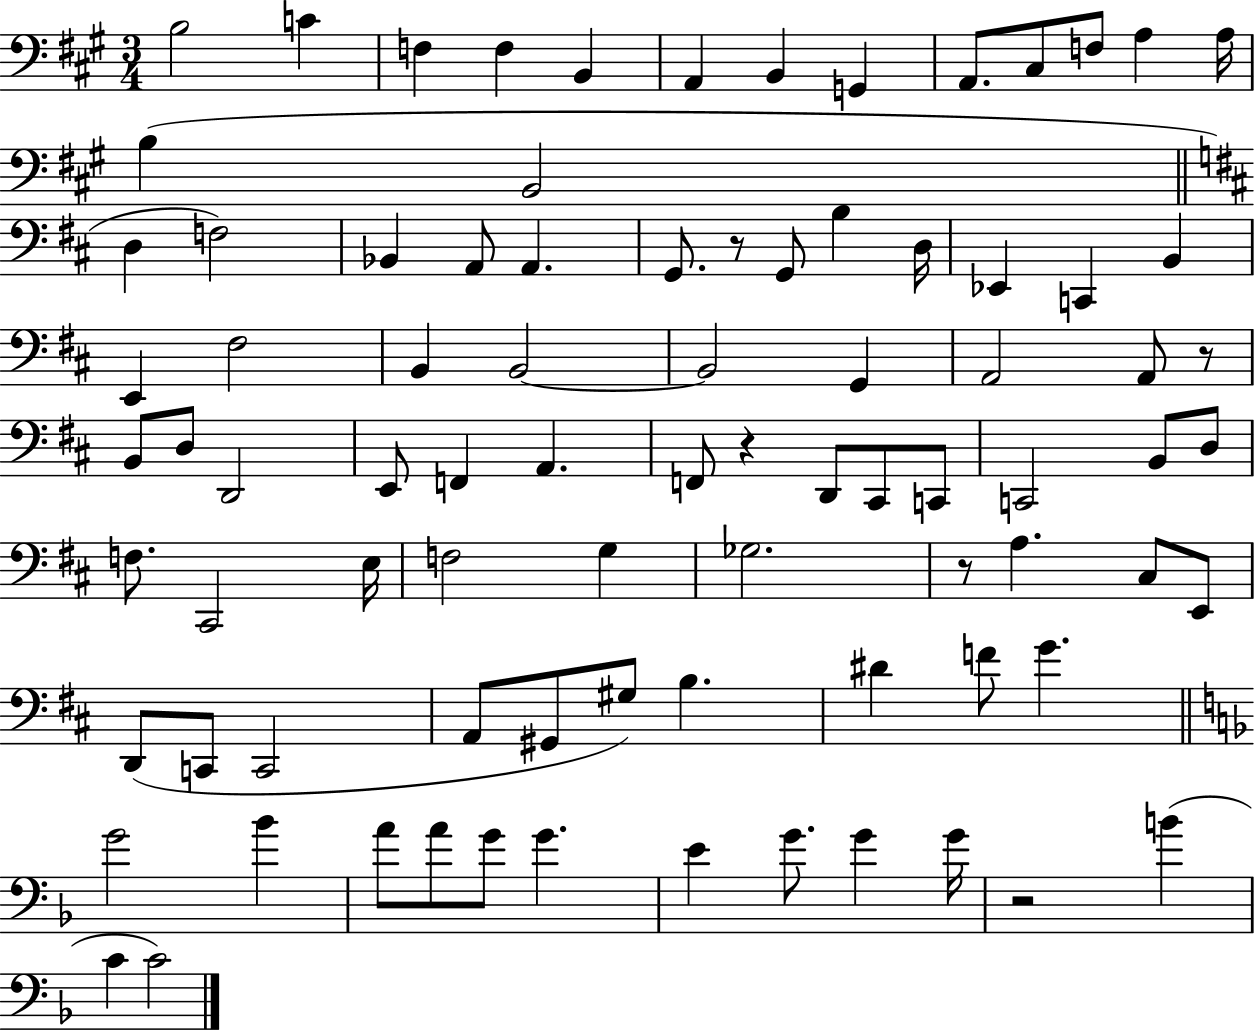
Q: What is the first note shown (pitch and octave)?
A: B3